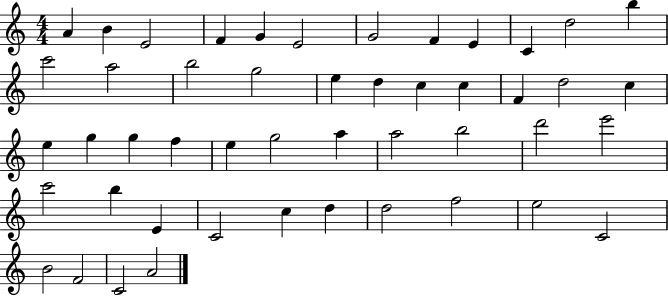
{
  \clef treble
  \numericTimeSignature
  \time 4/4
  \key c \major
  a'4 b'4 e'2 | f'4 g'4 e'2 | g'2 f'4 e'4 | c'4 d''2 b''4 | \break c'''2 a''2 | b''2 g''2 | e''4 d''4 c''4 c''4 | f'4 d''2 c''4 | \break e''4 g''4 g''4 f''4 | e''4 g''2 a''4 | a''2 b''2 | d'''2 e'''2 | \break c'''2 b''4 e'4 | c'2 c''4 d''4 | d''2 f''2 | e''2 c'2 | \break b'2 f'2 | c'2 a'2 | \bar "|."
}